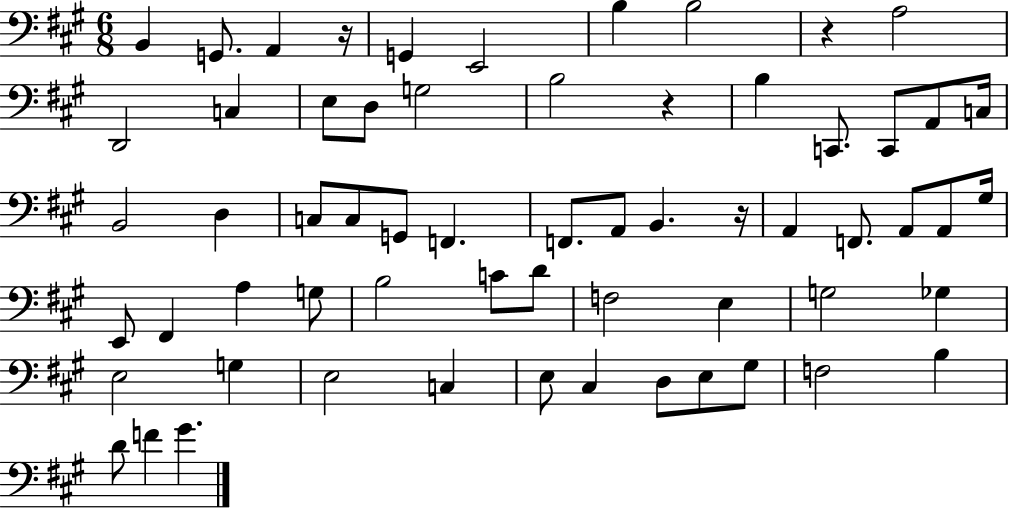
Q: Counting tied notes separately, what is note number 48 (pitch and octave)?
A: C3